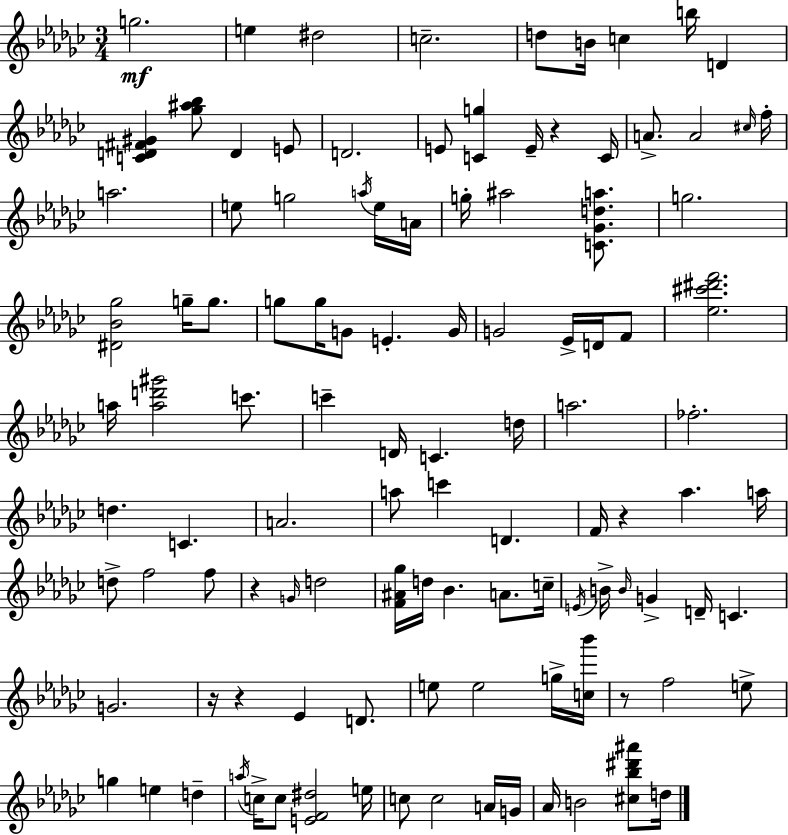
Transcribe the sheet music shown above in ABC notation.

X:1
T:
M:3/4
L:1/8
K:Ebm
!mf!=g6 | =e2 ^d4 | !tenuto!=c6 | =d =B/2 =c2 =b/2 =D2 |
[=C=D^F^G]2 [_g^ab] =D2 =E | =D6 | =E [=C=g]2 !tenuto!=E/2 z2 =C/2 | !accent!=A3/2 =A4 {^c/2} .f/2 |
=a6 | =e =g4 {/=a/2} =e/2 =A/2 | .=g/2 ^a4 [=C_G=d=a]3/2 | =g6 |
[^DBg]4 !tenuto!=g/2 =g3/2 | =g =g/2 =G .=E3 =G/2 | =G4 !accent!E/2 =D/2 F | [e^c'^d'f']6 |
=a/2 [=a=d'^g']4 =c'3/2 | !tenuto!=c'2 =D/2 =C3 =d/2 | =a6 | ._f6 |
=d3 =C3 | =A6 | =a =c'2 =D3 | F/2 z2 a3 =a/2 |
!accent!=d f4 f | z2 {=G/2} =d4 | [F^Ag]/2 =d/2 B3 =A3/2 !tenuto!=c/2 | {/=E/2} !accent!=B/2 {=B/2} !accent!=G2 !tenuto!=D/2 =C3 |
=G6 | z/2 z2 E2 =D3/2 | =e =e4 !accent!=g/2 [=cb']/2 | z f4 !accent!=e |
=g2 =e2 !tenuto!=d2 | {/=a/2} !accent!=c/2 =c [=EF^d]4 =e/2 | =c =c4 =A/2 =G/2 | A/2 =B4 [^c_b^d'^a'] =d/2 |]